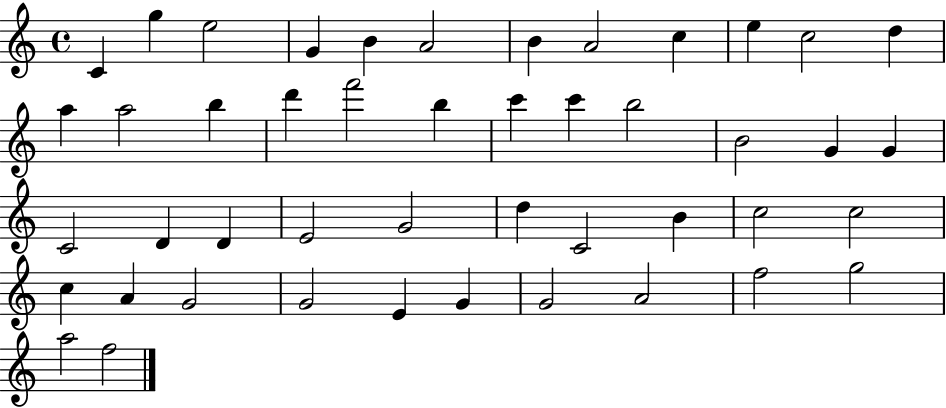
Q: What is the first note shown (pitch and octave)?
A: C4